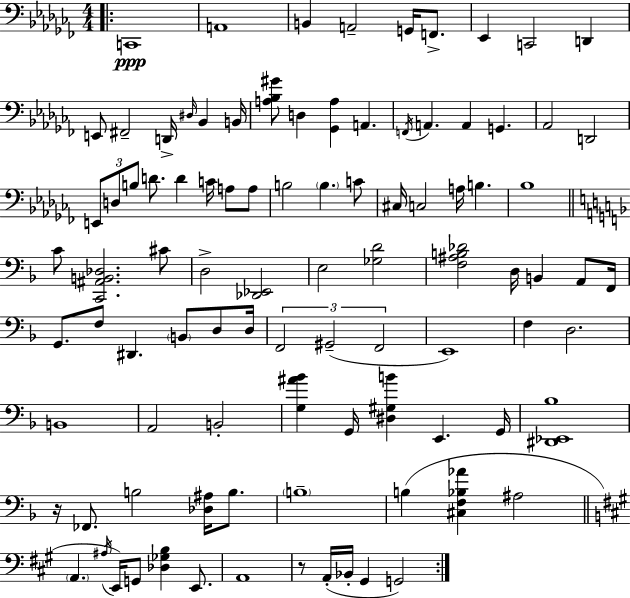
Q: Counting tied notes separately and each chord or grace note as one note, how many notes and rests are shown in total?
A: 95